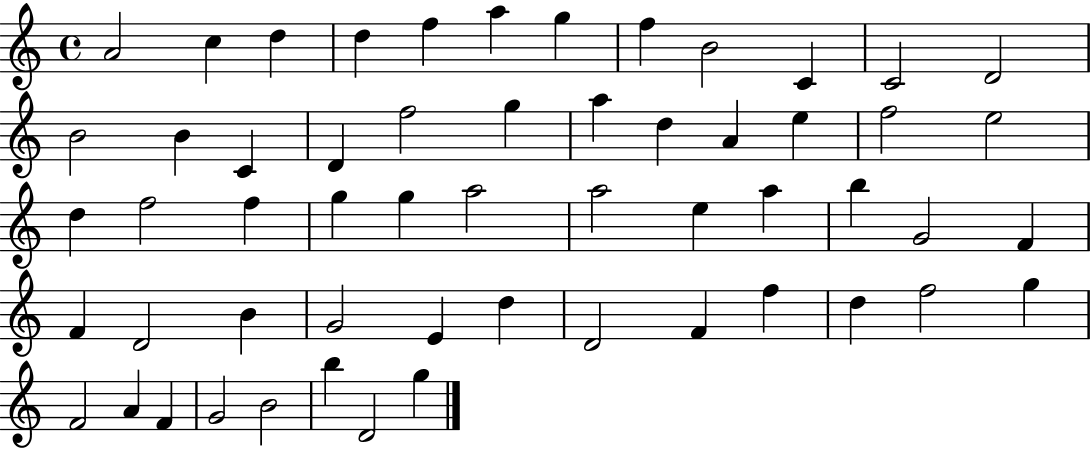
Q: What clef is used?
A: treble